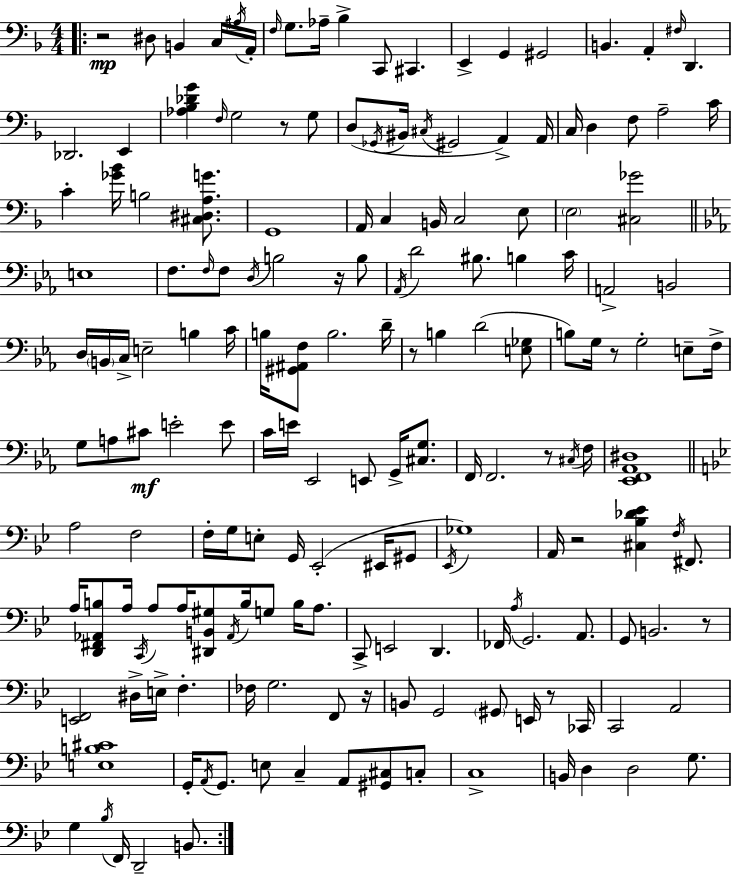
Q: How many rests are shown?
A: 10